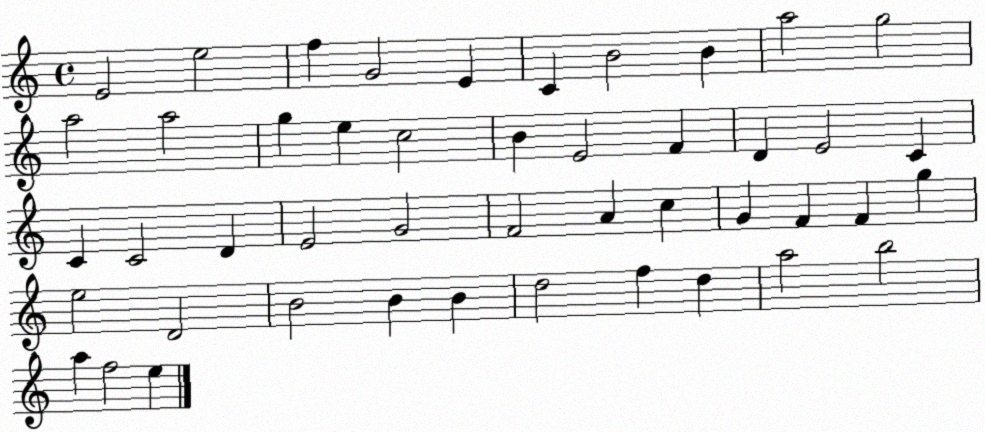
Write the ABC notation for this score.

X:1
T:
M:C
L:1/8
K:C
E4 e4 | f2 G4 E2 | C2 B4 B2 | a4 g4 |
a4 a4 | g2 e2 c4 | B2 E4 F2 | D2 E4 C2 |
C2 C4 D2 | E4 G4 | F4 A2 c2 | G2 F2 F2 g2 |
e4 D4 | B4 B2 B2 | d4 f2 d2 | a4 b4 |
a2 f4 e2 |]